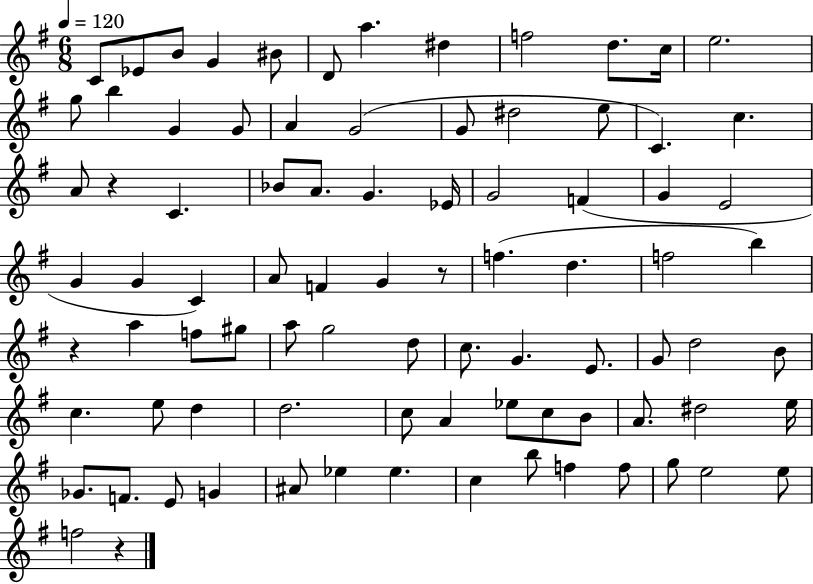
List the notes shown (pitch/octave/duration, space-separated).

C4/e Eb4/e B4/e G4/q B#4/e D4/e A5/q. D#5/q F5/h D5/e. C5/s E5/h. G5/e B5/q G4/q G4/e A4/q G4/h G4/e D#5/h E5/e C4/q. C5/q. A4/e R/q C4/q. Bb4/e A4/e. G4/q. Eb4/s G4/h F4/q G4/q E4/h G4/q G4/q C4/q A4/e F4/q G4/q R/e F5/q. D5/q. F5/h B5/q R/q A5/q F5/e G#5/e A5/e G5/h D5/e C5/e. G4/q. E4/e. G4/e D5/h B4/e C5/q. E5/e D5/q D5/h. C5/e A4/q Eb5/e C5/e B4/e A4/e. D#5/h E5/s Gb4/e. F4/e. E4/e G4/q A#4/e Eb5/q Eb5/q. C5/q B5/e F5/q F5/e G5/e E5/h E5/e F5/h R/q